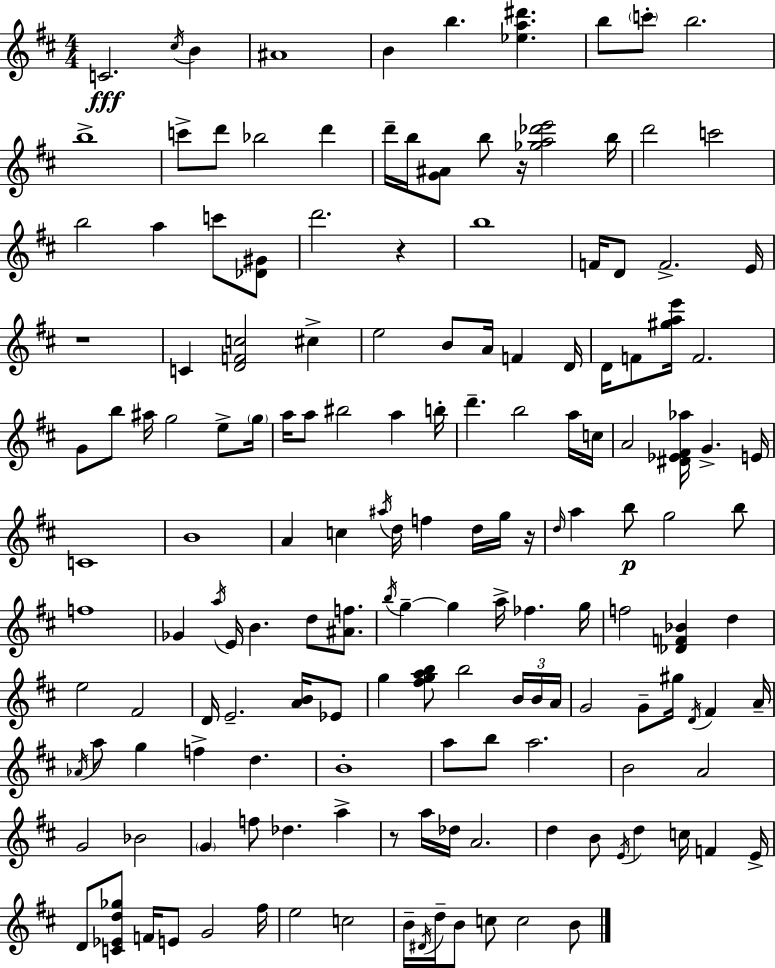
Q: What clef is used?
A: treble